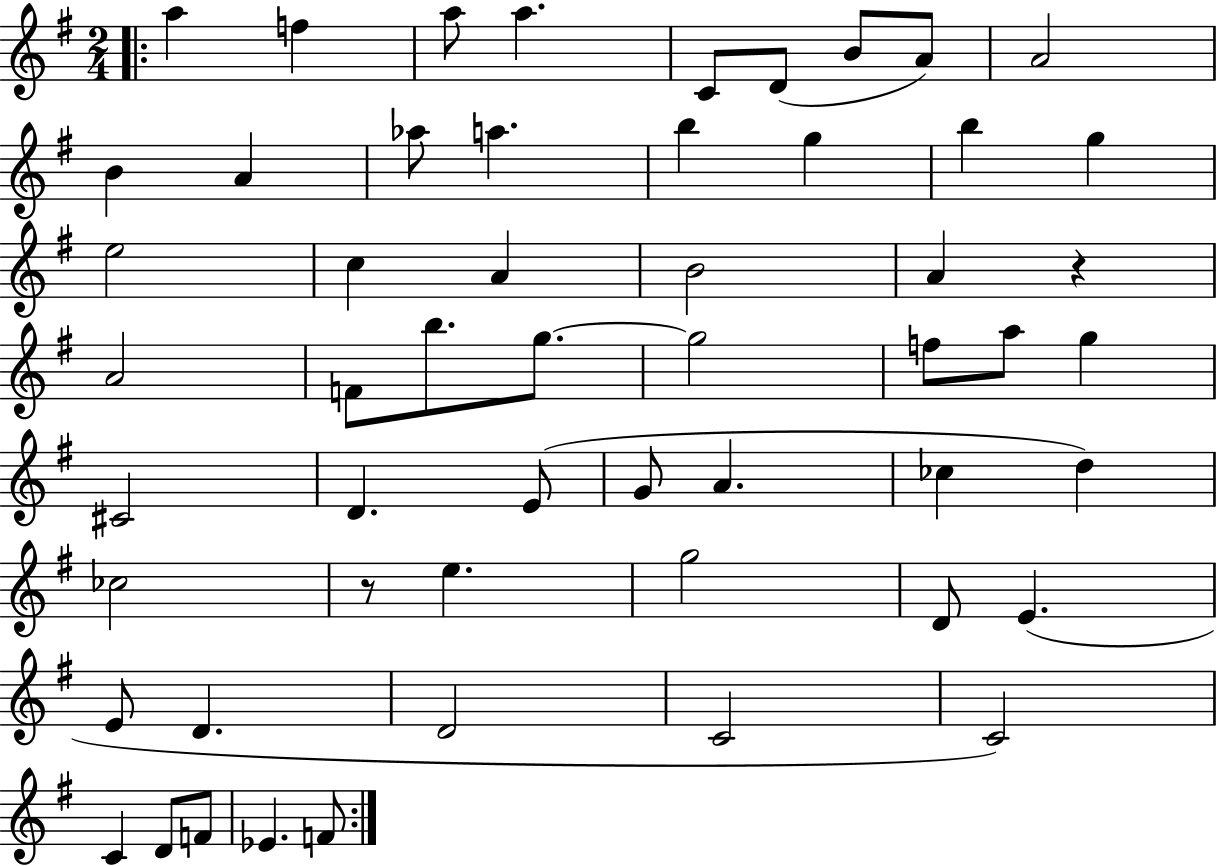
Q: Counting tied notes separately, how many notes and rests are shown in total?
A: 54